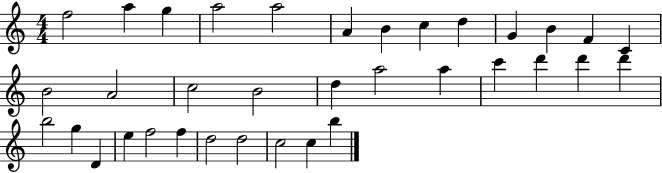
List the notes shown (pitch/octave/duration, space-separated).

F5/h A5/q G5/q A5/h A5/h A4/q B4/q C5/q D5/q G4/q B4/q F4/q C4/q B4/h A4/h C5/h B4/h D5/q A5/h A5/q C6/q D6/q D6/q D6/q B5/h G5/q D4/q E5/q F5/h F5/q D5/h D5/h C5/h C5/q B5/q